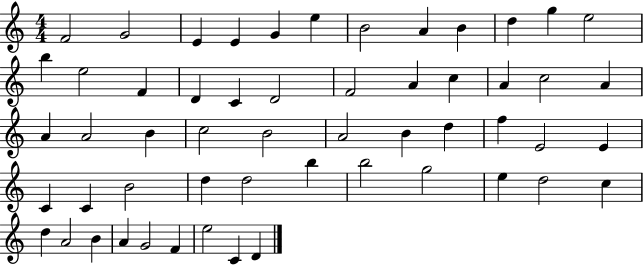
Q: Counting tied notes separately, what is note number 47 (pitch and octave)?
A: D5